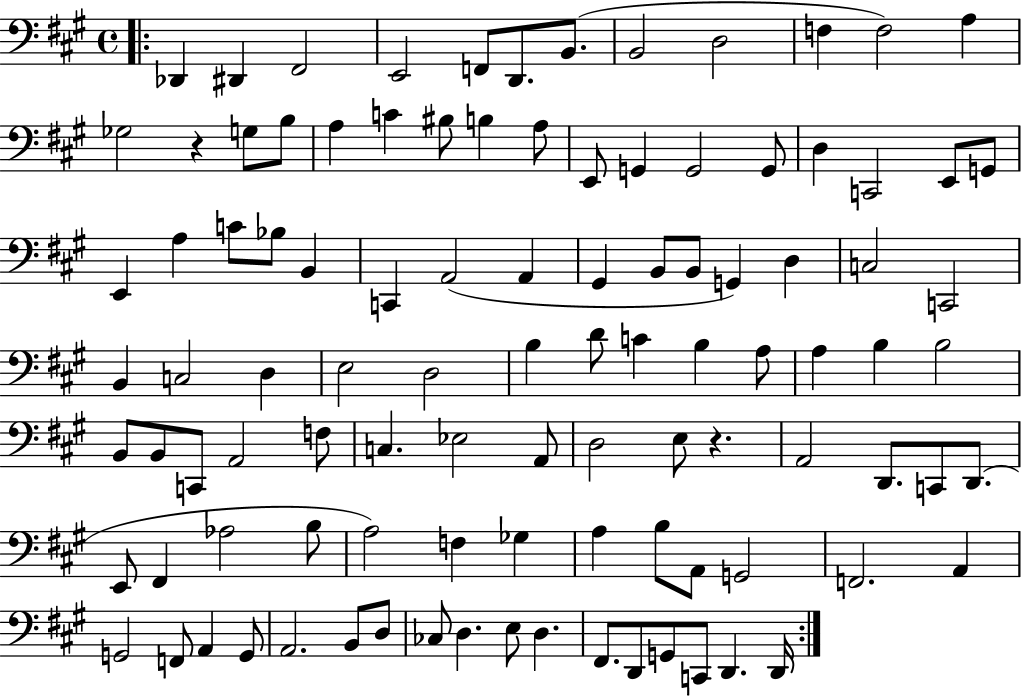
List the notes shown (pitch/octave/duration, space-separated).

Db2/q D#2/q F#2/h E2/h F2/e D2/e. B2/e. B2/h D3/h F3/q F3/h A3/q Gb3/h R/q G3/e B3/e A3/q C4/q B#3/e B3/q A3/e E2/e G2/q G2/h G2/e D3/q C2/h E2/e G2/e E2/q A3/q C4/e Bb3/e B2/q C2/q A2/h A2/q G#2/q B2/e B2/e G2/q D3/q C3/h C2/h B2/q C3/h D3/q E3/h D3/h B3/q D4/e C4/q B3/q A3/e A3/q B3/q B3/h B2/e B2/e C2/e A2/h F3/e C3/q. Eb3/h A2/e D3/h E3/e R/q. A2/h D2/e. C2/e D2/e. E2/e F#2/q Ab3/h B3/e A3/h F3/q Gb3/q A3/q B3/e A2/e G2/h F2/h. A2/q G2/h F2/e A2/q G2/e A2/h. B2/e D3/e Cb3/e D3/q. E3/e D3/q. F#2/e. D2/e G2/e C2/e D2/q. D2/s